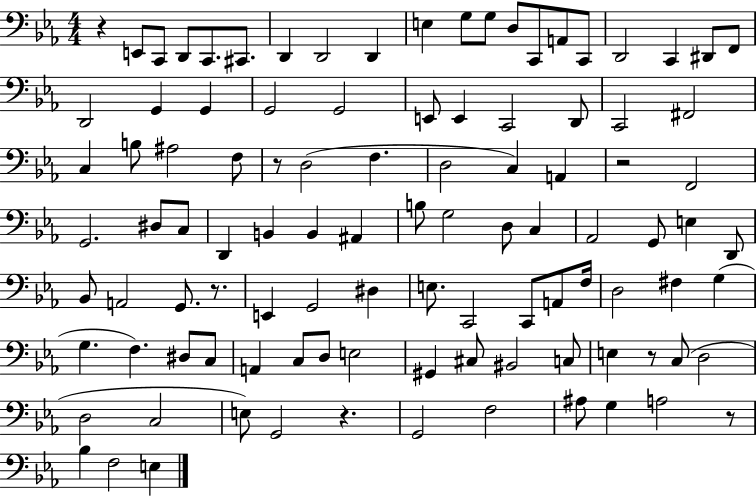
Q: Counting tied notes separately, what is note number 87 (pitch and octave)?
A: E3